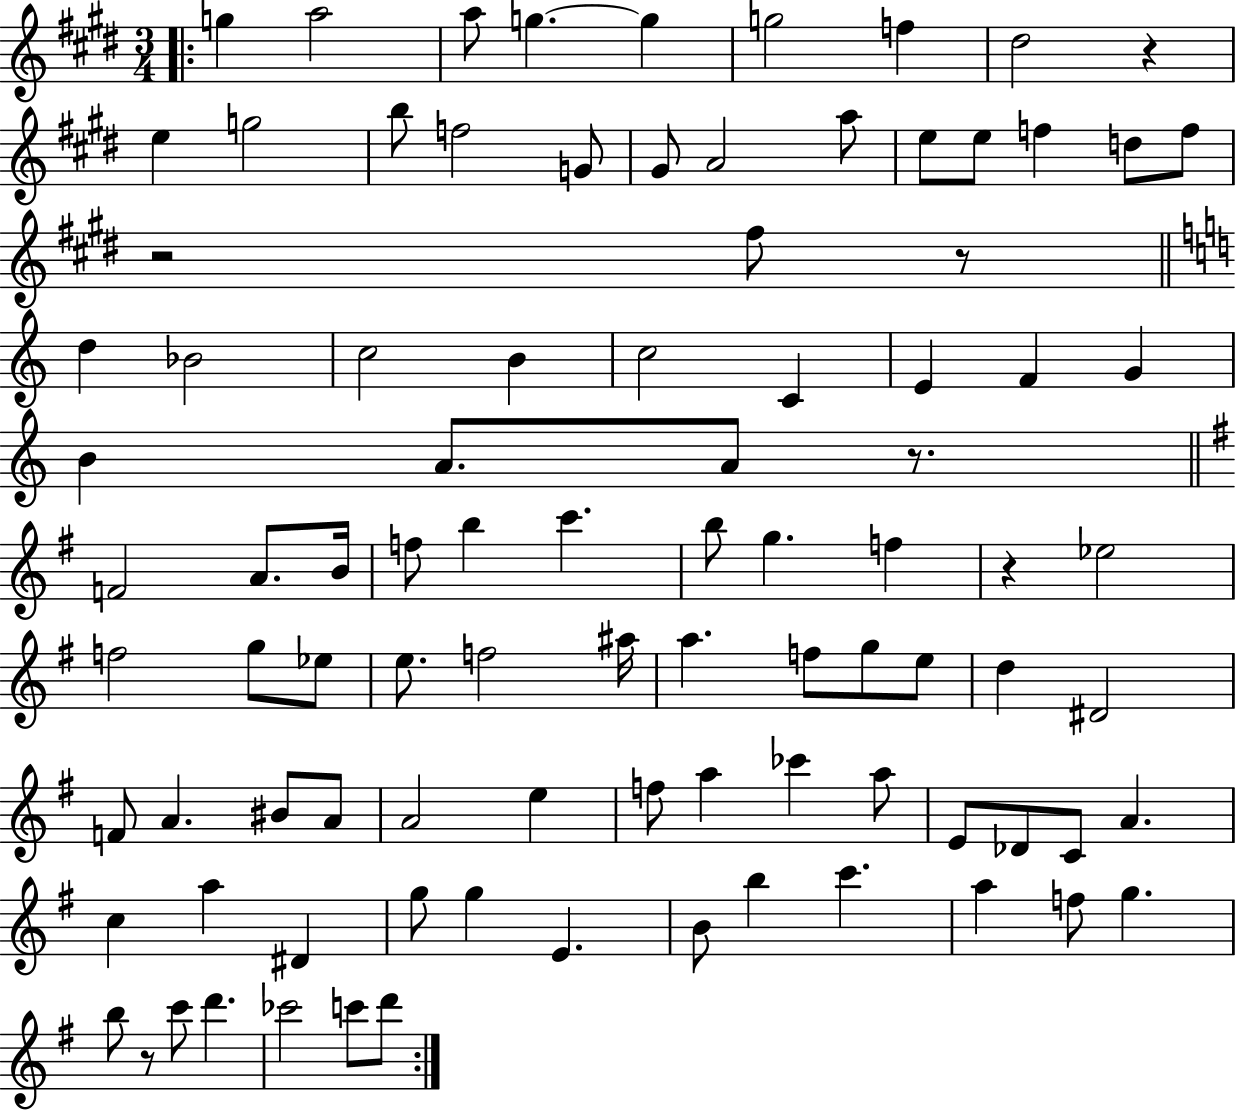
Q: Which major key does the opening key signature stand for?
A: E major